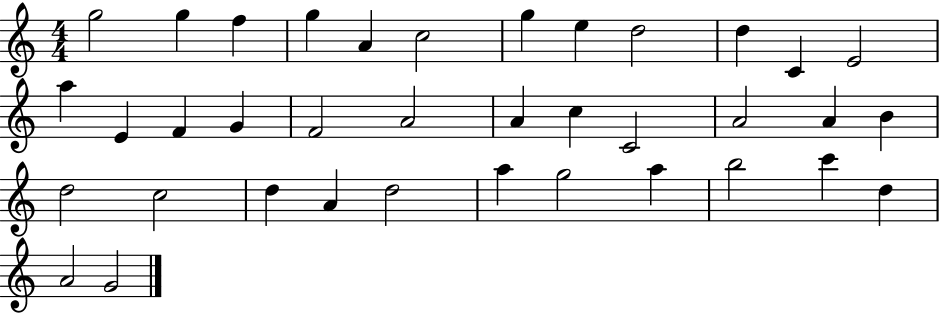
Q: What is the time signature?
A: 4/4